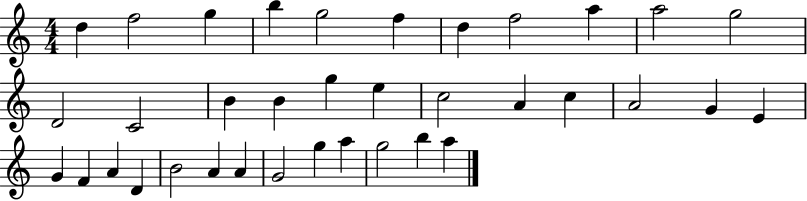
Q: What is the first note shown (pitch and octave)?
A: D5